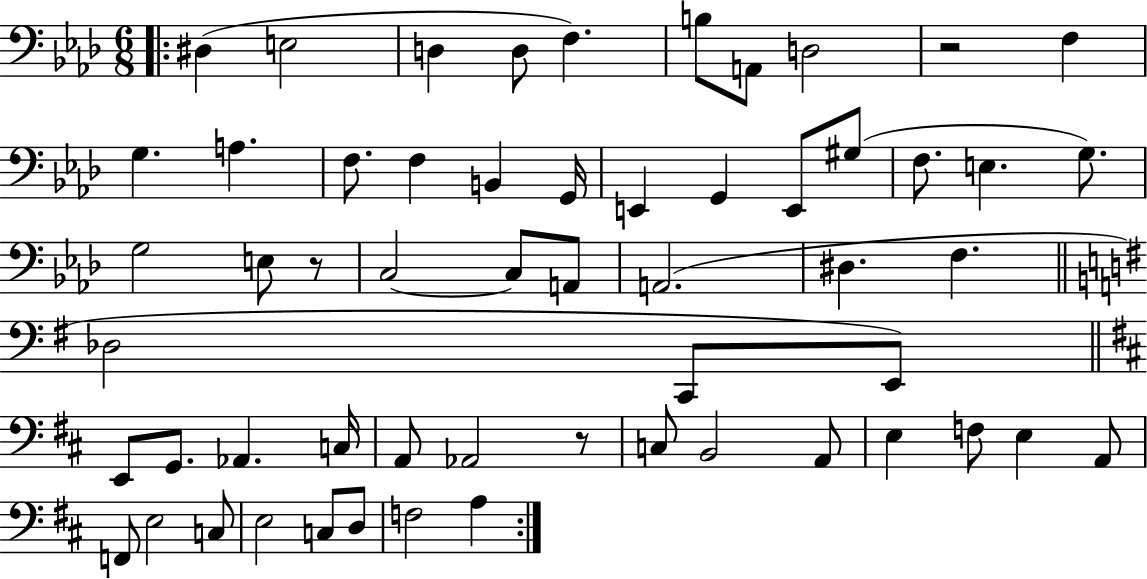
X:1
T:
M:6/8
L:1/8
K:Ab clef=bass
|: (^D,2 =E,4 | =D,2 =D, F,3) | =B, =A,, =D,4 | z4 F,2 |
G,3 =A,3 | F,3/2 F,2 =B,,2 G,,/2 | =E,,2 G,,2 =E,, (^G, | F,3/2 =E,3 G,3/2) |
G,4 =E, z | C,4- C, =A,, | (=A,,6 | ^D,3 F,3 ||
K:Em clef=bass
_D,4 C,, E,,) ||
K:D clef=bass
E,, G,,3/2 _A,,3 =C,/2 | A,, _A,,4 z | =C, B,,4 A,, | E,2 =F, E,2 A,, |
=F,, E,4 =C, | E,4 =C, D, | =F,4 A,2 :|